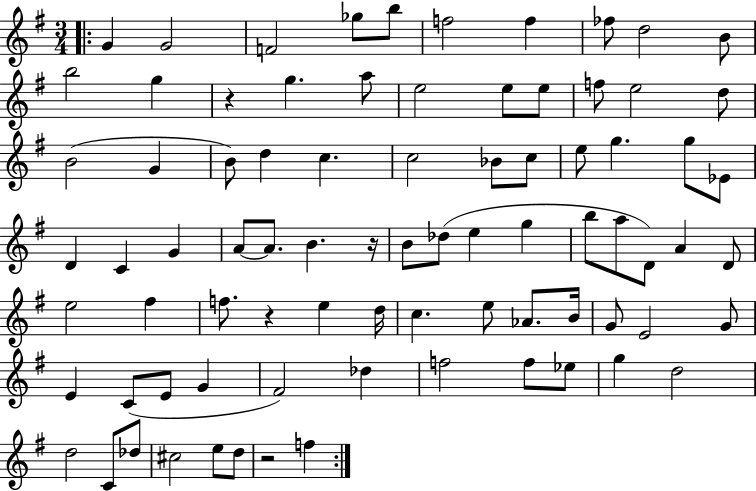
G4/q G4/h F4/h Gb5/e B5/e F5/h F5/q Fb5/e D5/h B4/e B5/h G5/q R/q G5/q. A5/e E5/h E5/e E5/e F5/e E5/h D5/e B4/h G4/q B4/e D5/q C5/q. C5/h Bb4/e C5/e E5/e G5/q. G5/e Eb4/e D4/q C4/q G4/q A4/e A4/e. B4/q. R/s B4/e Db5/e E5/q G5/q B5/e A5/e D4/e A4/q D4/e E5/h F#5/q F5/e. R/q E5/q D5/s C5/q. E5/e Ab4/e. B4/s G4/e E4/h G4/e E4/q C4/e E4/e G4/q F#4/h Db5/q F5/h F5/e Eb5/e G5/q D5/h D5/h C4/e Db5/e C#5/h E5/e D5/e R/h F5/q